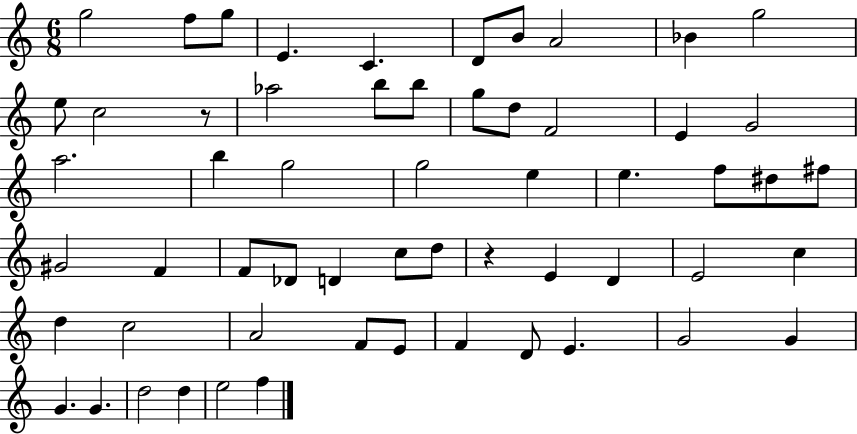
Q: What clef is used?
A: treble